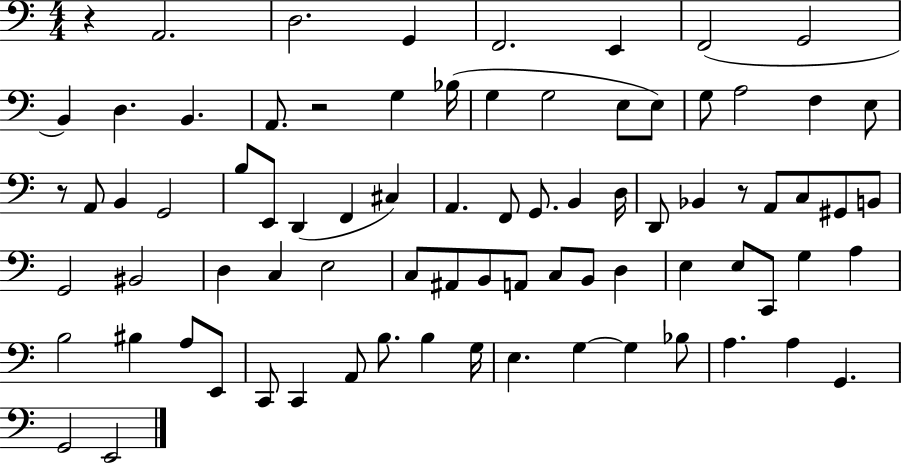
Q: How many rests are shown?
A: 4